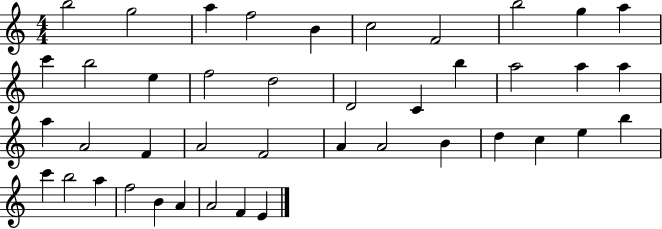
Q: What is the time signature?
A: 4/4